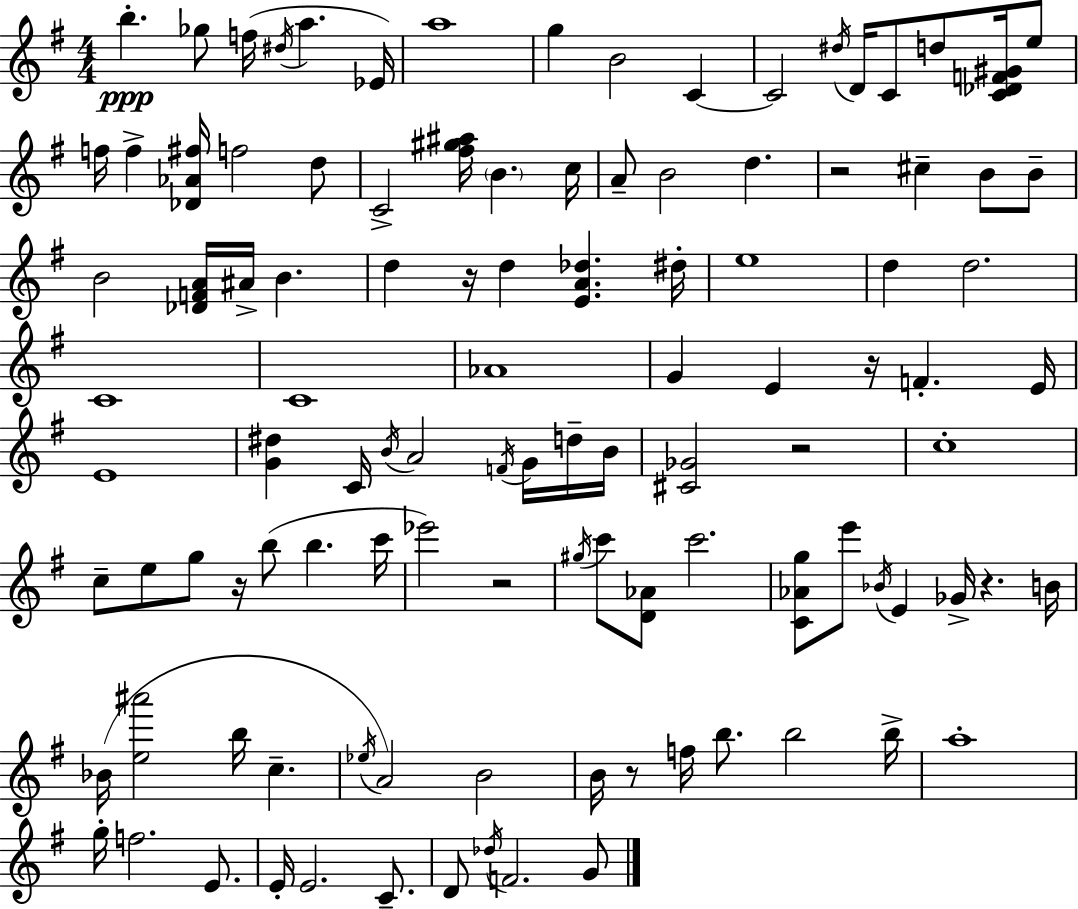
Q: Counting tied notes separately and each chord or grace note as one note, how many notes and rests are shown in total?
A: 109